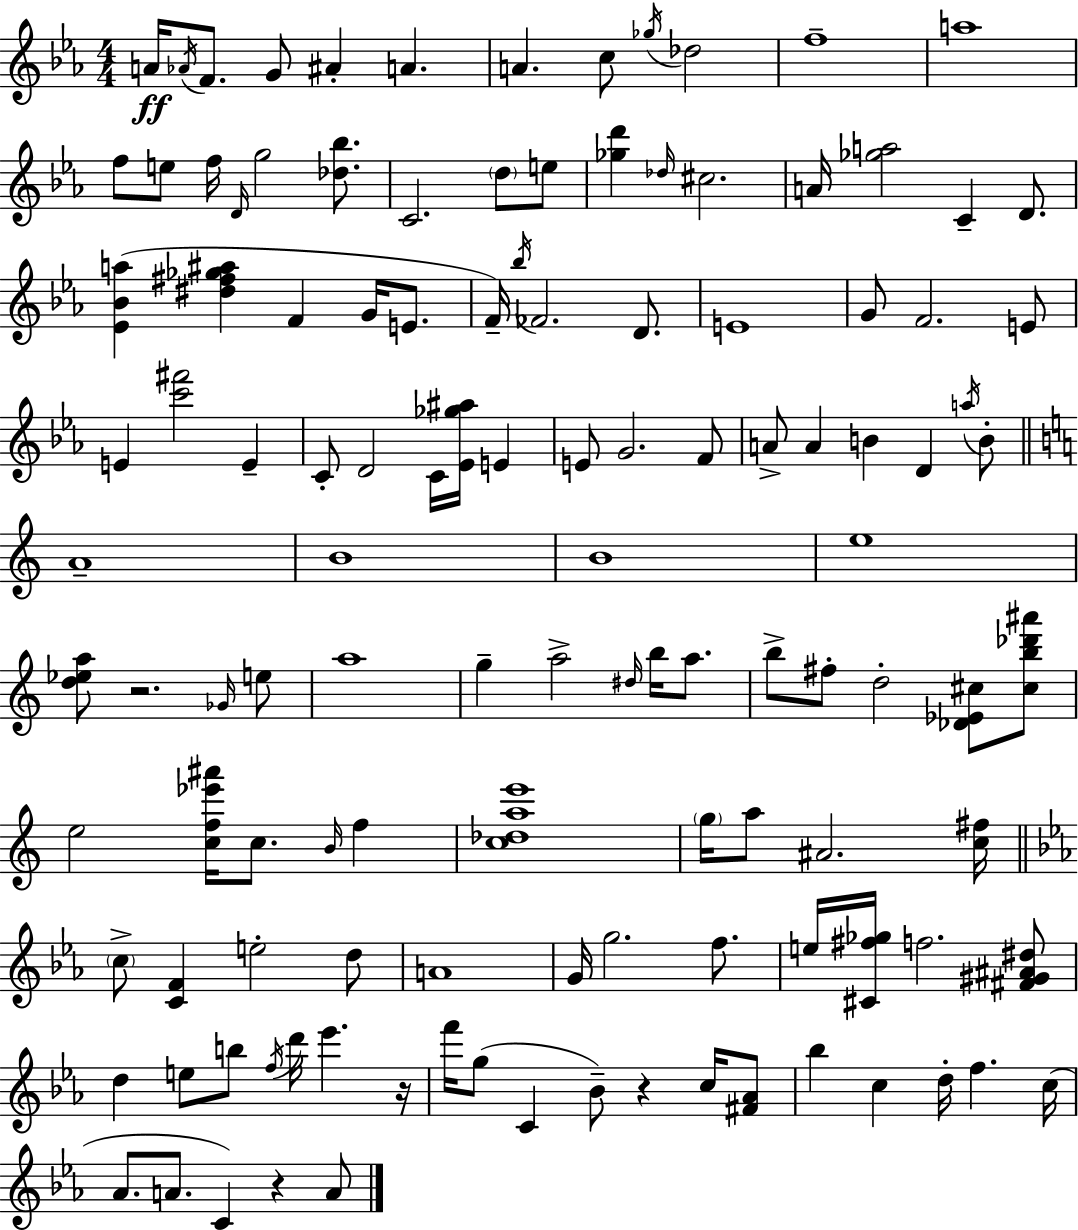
X:1
T:
M:4/4
L:1/8
K:Cm
!ff!=A/2 {/_A/2} F3/2 G .^A2 =A3 | =A3 c {/_g/2} _d4 | !tenuto!f8 | =a8 |
f =e f/2 {D/2} g4 [_db]3/2 | C6 d =e | [_gd']2 {_d/2} ^c6 | =A/2 [_g=a]4 !tenuto!C2 D3/2 |
([EB=a]2 [^d^f_g^a]2 =F2 =G/2 =E3/2 | !tenuto!F/2) {/b/2} _F6 D3/2 | =E8 | G F6 =E |
=E2 [c'^f']4 !tenuto!=E2 | .C D4 C/2 [E_g^a]/2 =E2 | =E G6 F | !accent!=A =A2 =B2 D2 {/=a/2} .=B ||
K:C
!tenuto!A8 | B8 | B8 | e8 |
[d_ea] z6 {_G/2} =e | a8 | !tenuto!g2 !accent!a4 {^d/2} b/2 a3/2 | !accent!b .^f .d4 [_D_E^c] [^cb_d'^a'] |
e4 [cf_e'^a']/2 c3/2 {B/2} f2 | [c_dae']8 | g/2 a ^A6 [c^f]/2 ||
K:Eb
!accent!c [CF]2 .=e4 d | =A8 | G/2 g6 f3/2 | =e/2 [^C^f_g]/2 =f6 [^F^G^A^d] |
d2 =e =b {/f/2} d'/2 _e'3 z/2 | f'/2 (g C2 !tenuto!B) z2 c/2 [^FA] | b2 c2 .d/2 f3 (c/2 | A3/2 =A3/2 C2) z2 =A |]